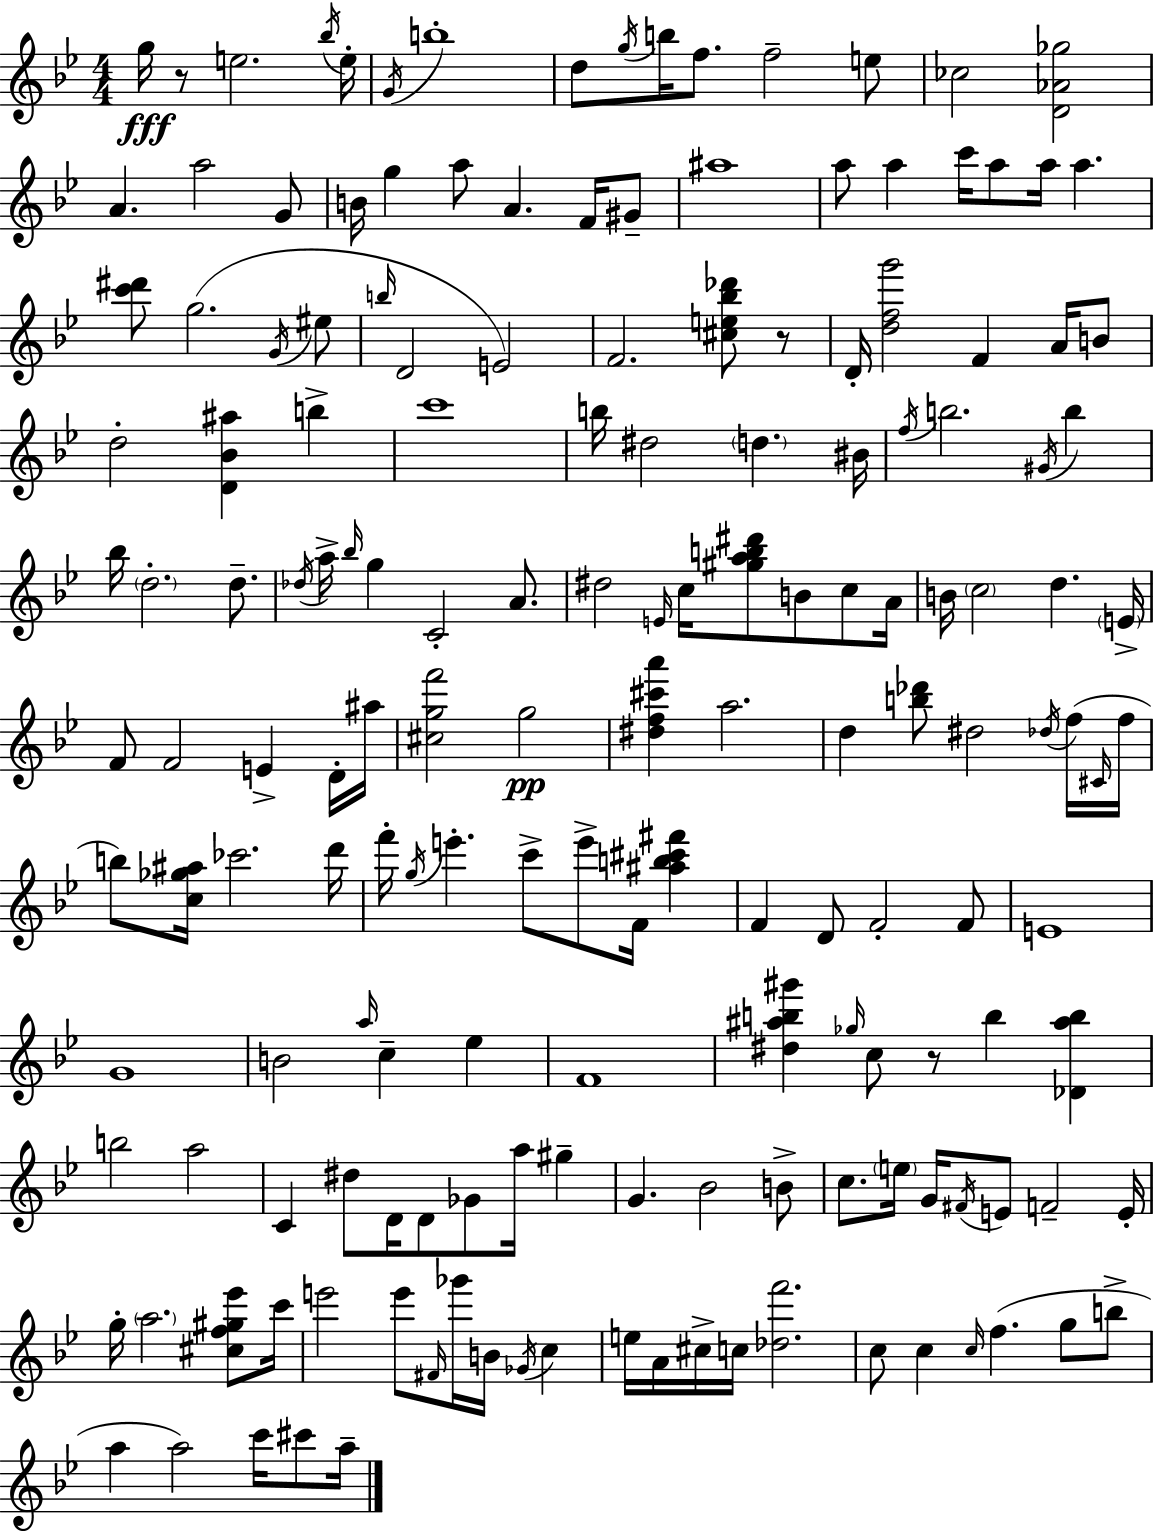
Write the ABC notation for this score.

X:1
T:
M:4/4
L:1/8
K:Gm
!fff!g/2 z =e6 {/b/2} .=e/2 | {/G/2} .=b8 | d {/g/2} =b/2 f3/2 !tenuto!f4 =e | _c4 [D_A_g]4 |
A3 a4 G | =B/2 g2 a A3 F/2 !tenuto!^G | ^a8 | a a2 c'/2 a a/2 a3 |
[c'^d'] (g6 {/G/2} ^e | {=b/2} D4 =E4) | F6 [^c=eb_d'] z | .D/2 [dfg']4 F2 A/2 =B |
.d4 [DB^a]2 !accent!=b2 | c'8 | =b/2 ^d4 =d3 ^B/2 | {/f/2} =b6 {/^G/2} =b2 |
b/2 .d6 !tenuto!d3/2 | {/_d/2} !accent!a/2 {b/2} g2 .C4 A3/2 | ^d4 {=E/2} c/2 [^ga=b^d'] =B c A/2 | =B/2 c4 d3 !accent!=E/2 |
F F4 !accent!=E2 .D/2 ^a/2 | [^cgf']4 !pp!g4 | [^df^c'a']2 a6 | d2 [=b_d'] ^d4 {/_d/2} (f/2 {^C/2} f/2 |
=b) [c_g^a]/2 _c'6 d'/2 | .f'/2 {/g/2} .=e'3 !accent!c' !accent!=e' F/2 [^a=b^c'^f']2 | F2 D .F4 F | =E8 |
G8 | =B4 {a/2} !tenuto!c2 e2 | F8 | [^d^a=b^g']2 {_g/2} c z =b2 [_D^a=b]2 |
=b4 a4 | C2 ^d =D/2 =D _G a/2 !tenuto!^g2 | G3 B4 !accent!=B | c3/2 =e/2 G/2 {/^F/2} =E !tenuto!=F4 .=E/2 |
.g/2 a6 [^cf^ge'] =c'/2 | =e'4 =e' {^F/2} _g'/2 =B/2 {/_G/2} c2 | =e/2 A/2 !accent!^c/2 =c/2 [_df']6 | c c2 {c/2} (f3 g !accent!=b |
a2 a4) c'/2 ^c' !tenuto!a/2 |]